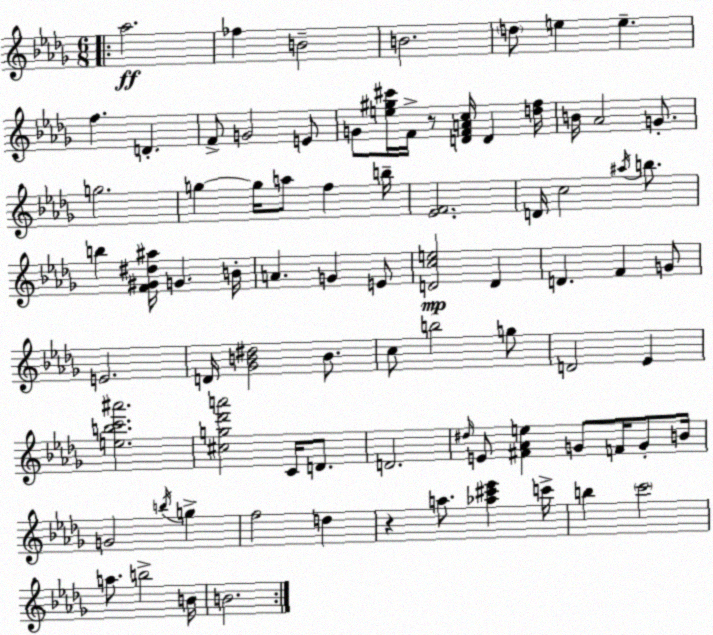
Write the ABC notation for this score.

X:1
T:
M:6/8
L:1/8
K:Bbm
|: !ff!a6 | _f2 !tenuto!=B4 | =B6 | =d =e2 !tenuto!=e3 |
f3 .=D3 | !accent!F =G4 =E | =G [=e^g^c']/2 !accent!F/2 z [=DF=A=c]/2 =D2 [=df]/2 | =B/2 A4 .=G3/2 |
=g6 | =g2- =g/2 =a f2 !tenuto!=b/2 | [EF]6 | =D/2 c4 {/^a/2} =b3/2 |
=b2 [F^G^d^a]/2 =G3 .=B/2 | =A3 =G2 =E | !mp![=Dc=e]4 =D2 | =D3 F2 =G |
=E6 | =D/2 [G=B^d]4 =B3/2 | c =b4 =g | =D4 E2 |
[=e=bc'^a']6 | [^c=gd'=a']4 =C/2 =D3/2 | =D6 | {^d/2} =E [^FA=e]2 =G =F/2 .=G =B/2 |
=G4 {/=b/2} !accent!=g2 | f4 =d2 | z2 =a3/2 [_a^c'e']2 !accent!=c'/2 | =b2 c'4 |
=a3/2 !accent!=b4 =B/2 | =B6 :|